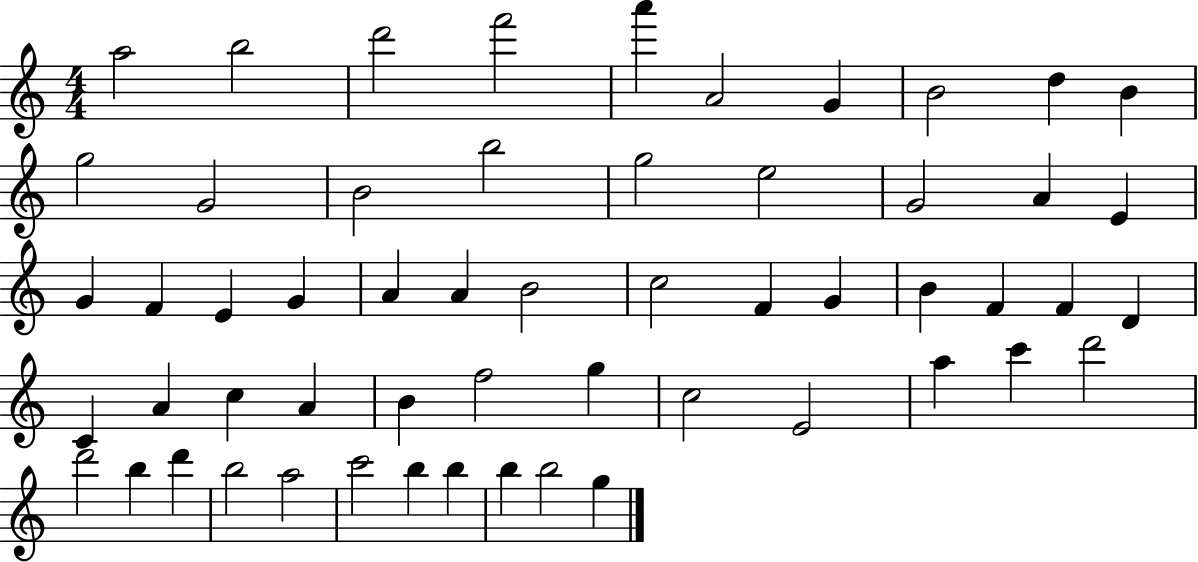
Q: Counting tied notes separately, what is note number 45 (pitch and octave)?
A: D6